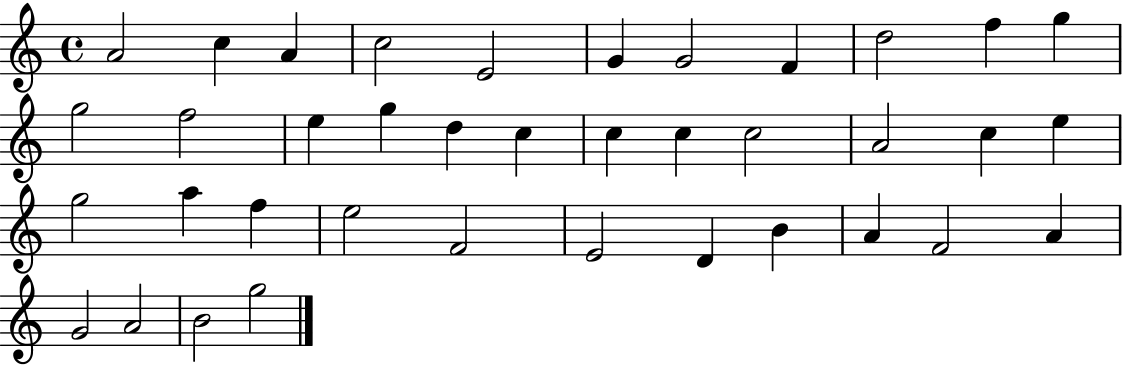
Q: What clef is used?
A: treble